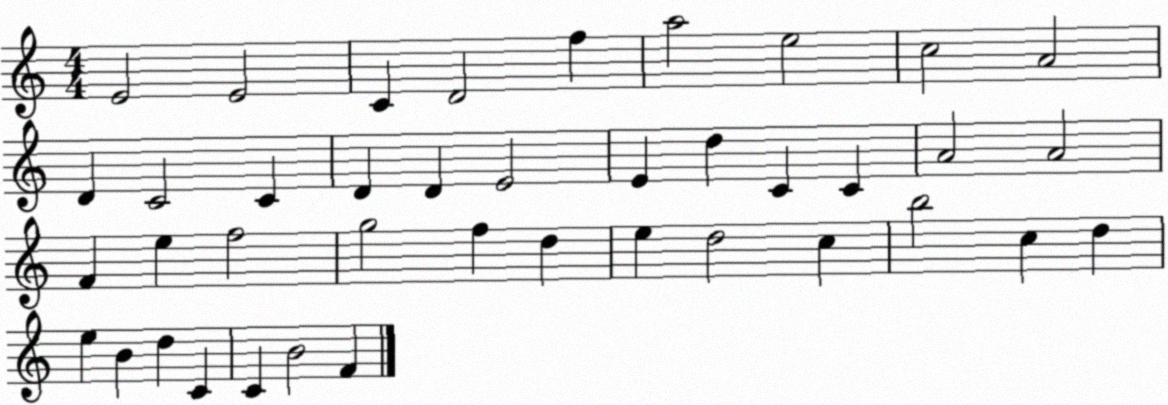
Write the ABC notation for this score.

X:1
T:
M:4/4
L:1/8
K:C
E4 E4 | C2 D4 f2 | a4 e4 | c4 A4 |
D2 C4 C2 | D2 D2 E4 | E2 d2 C2 C2 | A4 A4 |
F2 e2 f4 | g4 f2 d2 | e2 d4 c2 | b4 c2 d2 |
e2 B2 d2 C2 | C2 B4 F2 |]